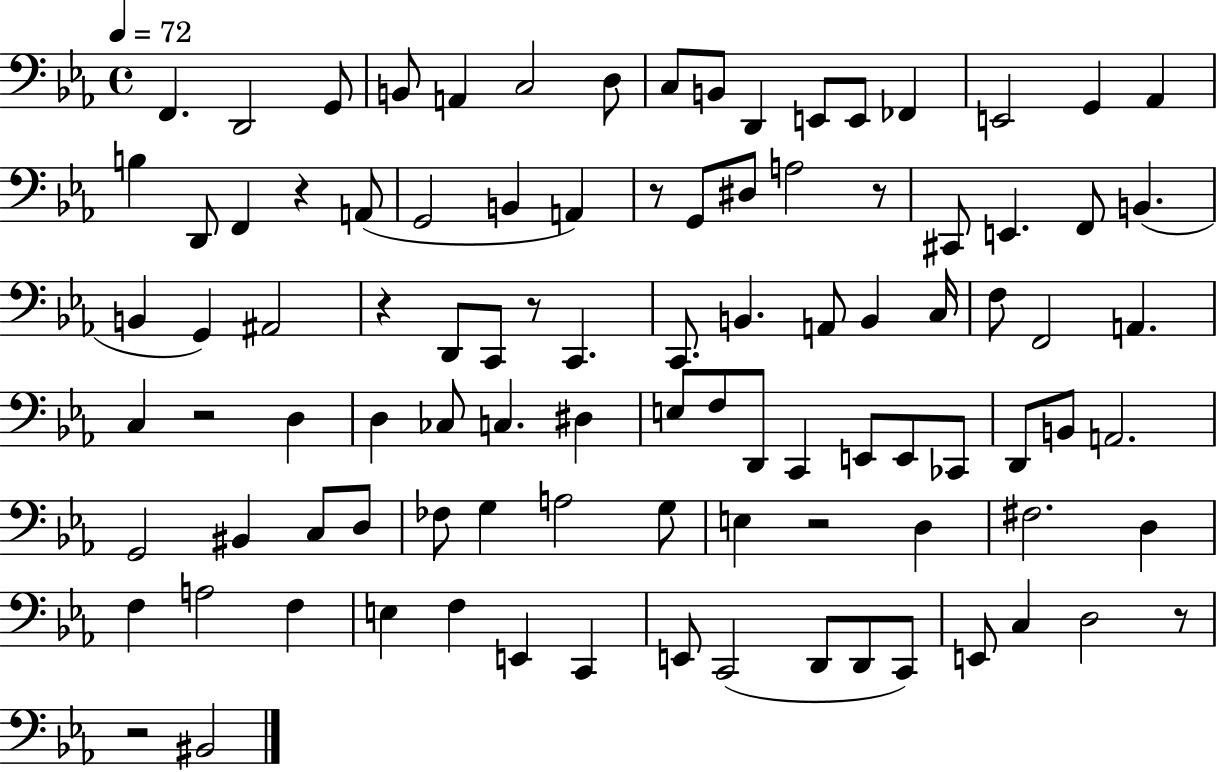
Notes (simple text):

F2/q. D2/h G2/e B2/e A2/q C3/h D3/e C3/e B2/e D2/q E2/e E2/e Fb2/q E2/h G2/q Ab2/q B3/q D2/e F2/q R/q A2/e G2/h B2/q A2/q R/e G2/e D#3/e A3/h R/e C#2/e E2/q. F2/e B2/q. B2/q G2/q A#2/h R/q D2/e C2/e R/e C2/q. C2/e. B2/q. A2/e B2/q C3/s F3/e F2/h A2/q. C3/q R/h D3/q D3/q Cb3/e C3/q. D#3/q E3/e F3/e D2/e C2/q E2/e E2/e Cb2/e D2/e B2/e A2/h. G2/h B#2/q C3/e D3/e Fb3/e G3/q A3/h G3/e E3/q R/h D3/q F#3/h. D3/q F3/q A3/h F3/q E3/q F3/q E2/q C2/q E2/e C2/h D2/e D2/e C2/e E2/e C3/q D3/h R/e R/h B#2/h